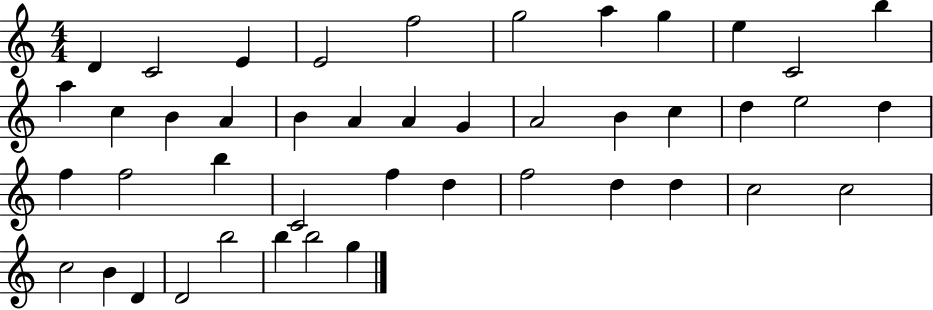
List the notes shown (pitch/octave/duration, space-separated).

D4/q C4/h E4/q E4/h F5/h G5/h A5/q G5/q E5/q C4/h B5/q A5/q C5/q B4/q A4/q B4/q A4/q A4/q G4/q A4/h B4/q C5/q D5/q E5/h D5/q F5/q F5/h B5/q C4/h F5/q D5/q F5/h D5/q D5/q C5/h C5/h C5/h B4/q D4/q D4/h B5/h B5/q B5/h G5/q